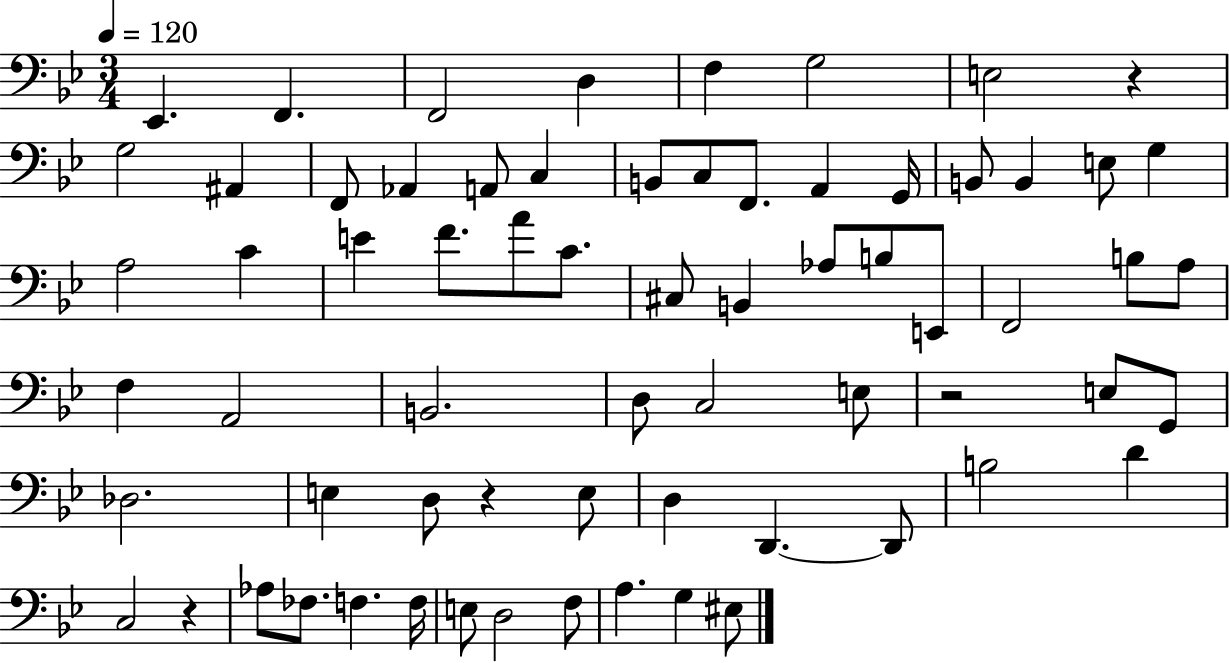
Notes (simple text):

Eb2/q. F2/q. F2/h D3/q F3/q G3/h E3/h R/q G3/h A#2/q F2/e Ab2/q A2/e C3/q B2/e C3/e F2/e. A2/q G2/s B2/e B2/q E3/e G3/q A3/h C4/q E4/q F4/e. A4/e C4/e. C#3/e B2/q Ab3/e B3/e E2/e F2/h B3/e A3/e F3/q A2/h B2/h. D3/e C3/h E3/e R/h E3/e G2/e Db3/h. E3/q D3/e R/q E3/e D3/q D2/q. D2/e B3/h D4/q C3/h R/q Ab3/e Fb3/e. F3/q. F3/s E3/e D3/h F3/e A3/q. G3/q E#3/e